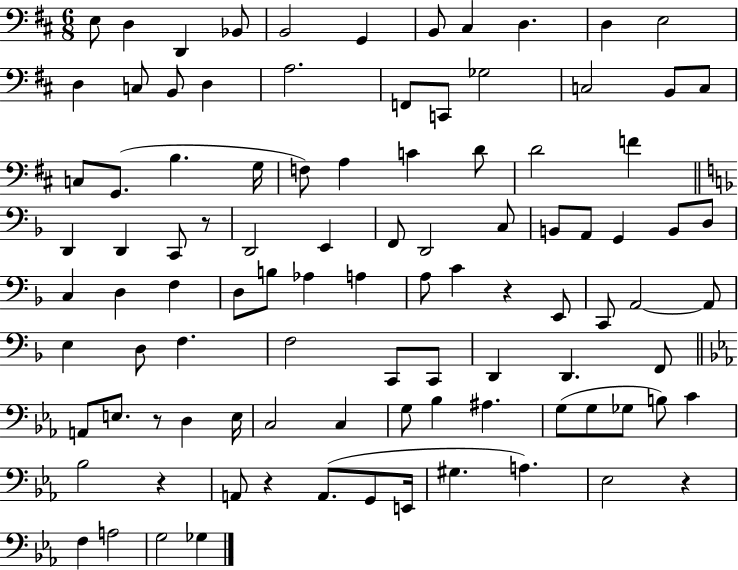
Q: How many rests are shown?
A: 6